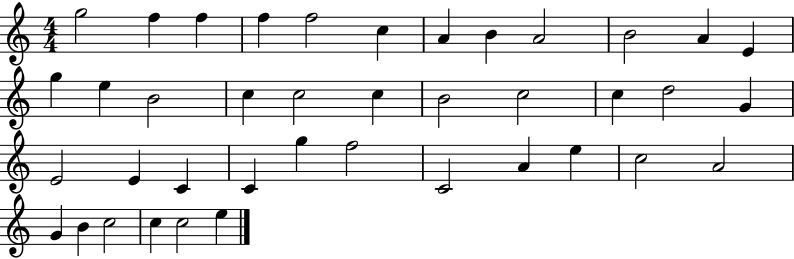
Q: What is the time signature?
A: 4/4